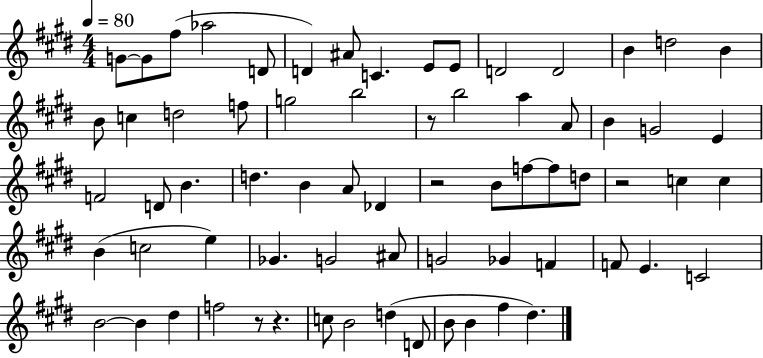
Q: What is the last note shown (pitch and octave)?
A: D#5